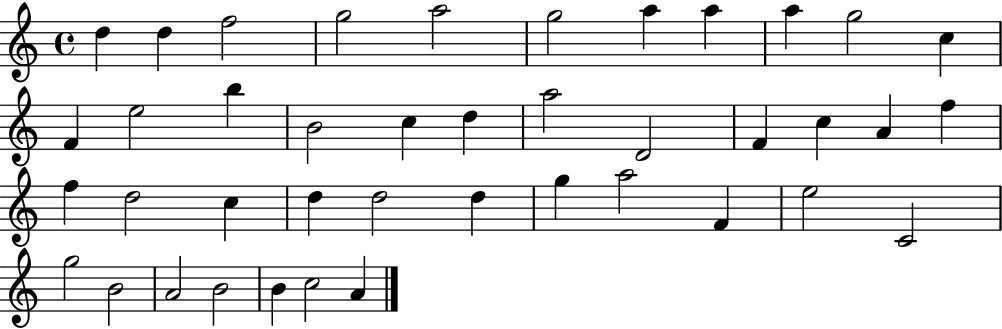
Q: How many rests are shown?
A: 0